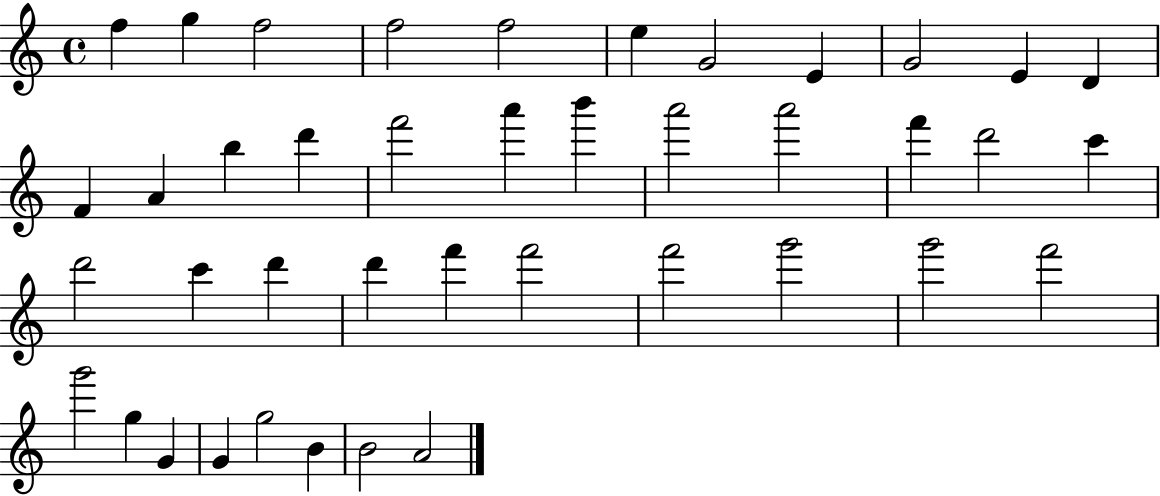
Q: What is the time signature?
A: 4/4